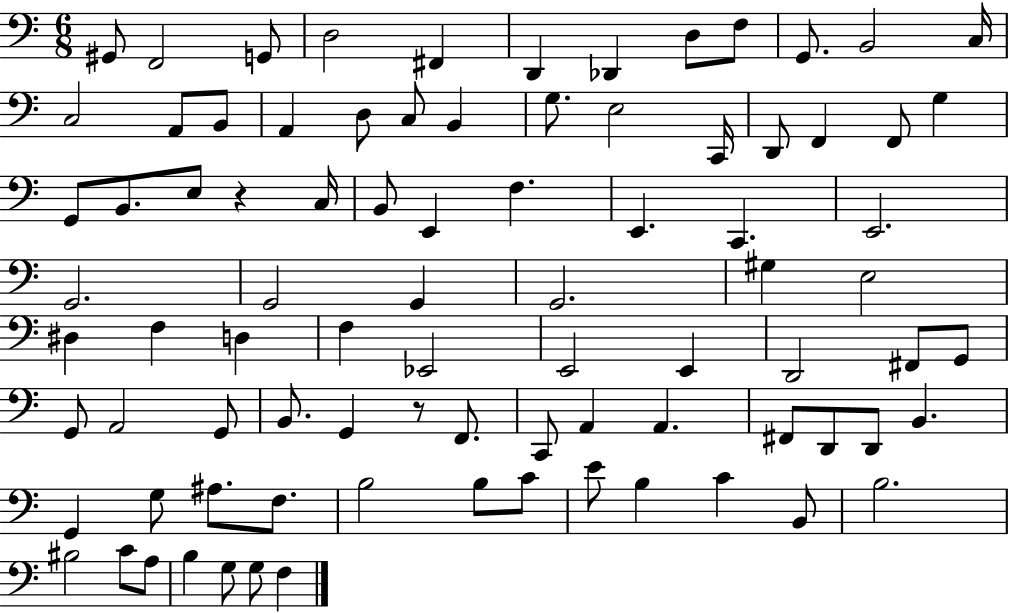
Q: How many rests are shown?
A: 2